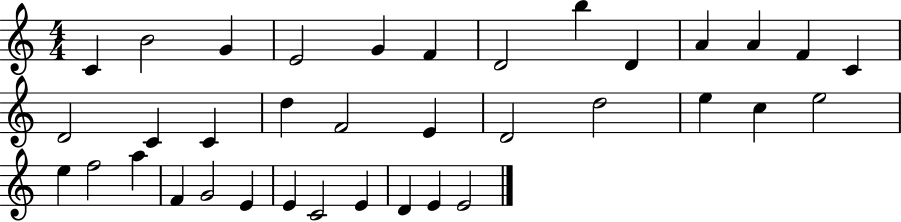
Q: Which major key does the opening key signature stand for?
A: C major